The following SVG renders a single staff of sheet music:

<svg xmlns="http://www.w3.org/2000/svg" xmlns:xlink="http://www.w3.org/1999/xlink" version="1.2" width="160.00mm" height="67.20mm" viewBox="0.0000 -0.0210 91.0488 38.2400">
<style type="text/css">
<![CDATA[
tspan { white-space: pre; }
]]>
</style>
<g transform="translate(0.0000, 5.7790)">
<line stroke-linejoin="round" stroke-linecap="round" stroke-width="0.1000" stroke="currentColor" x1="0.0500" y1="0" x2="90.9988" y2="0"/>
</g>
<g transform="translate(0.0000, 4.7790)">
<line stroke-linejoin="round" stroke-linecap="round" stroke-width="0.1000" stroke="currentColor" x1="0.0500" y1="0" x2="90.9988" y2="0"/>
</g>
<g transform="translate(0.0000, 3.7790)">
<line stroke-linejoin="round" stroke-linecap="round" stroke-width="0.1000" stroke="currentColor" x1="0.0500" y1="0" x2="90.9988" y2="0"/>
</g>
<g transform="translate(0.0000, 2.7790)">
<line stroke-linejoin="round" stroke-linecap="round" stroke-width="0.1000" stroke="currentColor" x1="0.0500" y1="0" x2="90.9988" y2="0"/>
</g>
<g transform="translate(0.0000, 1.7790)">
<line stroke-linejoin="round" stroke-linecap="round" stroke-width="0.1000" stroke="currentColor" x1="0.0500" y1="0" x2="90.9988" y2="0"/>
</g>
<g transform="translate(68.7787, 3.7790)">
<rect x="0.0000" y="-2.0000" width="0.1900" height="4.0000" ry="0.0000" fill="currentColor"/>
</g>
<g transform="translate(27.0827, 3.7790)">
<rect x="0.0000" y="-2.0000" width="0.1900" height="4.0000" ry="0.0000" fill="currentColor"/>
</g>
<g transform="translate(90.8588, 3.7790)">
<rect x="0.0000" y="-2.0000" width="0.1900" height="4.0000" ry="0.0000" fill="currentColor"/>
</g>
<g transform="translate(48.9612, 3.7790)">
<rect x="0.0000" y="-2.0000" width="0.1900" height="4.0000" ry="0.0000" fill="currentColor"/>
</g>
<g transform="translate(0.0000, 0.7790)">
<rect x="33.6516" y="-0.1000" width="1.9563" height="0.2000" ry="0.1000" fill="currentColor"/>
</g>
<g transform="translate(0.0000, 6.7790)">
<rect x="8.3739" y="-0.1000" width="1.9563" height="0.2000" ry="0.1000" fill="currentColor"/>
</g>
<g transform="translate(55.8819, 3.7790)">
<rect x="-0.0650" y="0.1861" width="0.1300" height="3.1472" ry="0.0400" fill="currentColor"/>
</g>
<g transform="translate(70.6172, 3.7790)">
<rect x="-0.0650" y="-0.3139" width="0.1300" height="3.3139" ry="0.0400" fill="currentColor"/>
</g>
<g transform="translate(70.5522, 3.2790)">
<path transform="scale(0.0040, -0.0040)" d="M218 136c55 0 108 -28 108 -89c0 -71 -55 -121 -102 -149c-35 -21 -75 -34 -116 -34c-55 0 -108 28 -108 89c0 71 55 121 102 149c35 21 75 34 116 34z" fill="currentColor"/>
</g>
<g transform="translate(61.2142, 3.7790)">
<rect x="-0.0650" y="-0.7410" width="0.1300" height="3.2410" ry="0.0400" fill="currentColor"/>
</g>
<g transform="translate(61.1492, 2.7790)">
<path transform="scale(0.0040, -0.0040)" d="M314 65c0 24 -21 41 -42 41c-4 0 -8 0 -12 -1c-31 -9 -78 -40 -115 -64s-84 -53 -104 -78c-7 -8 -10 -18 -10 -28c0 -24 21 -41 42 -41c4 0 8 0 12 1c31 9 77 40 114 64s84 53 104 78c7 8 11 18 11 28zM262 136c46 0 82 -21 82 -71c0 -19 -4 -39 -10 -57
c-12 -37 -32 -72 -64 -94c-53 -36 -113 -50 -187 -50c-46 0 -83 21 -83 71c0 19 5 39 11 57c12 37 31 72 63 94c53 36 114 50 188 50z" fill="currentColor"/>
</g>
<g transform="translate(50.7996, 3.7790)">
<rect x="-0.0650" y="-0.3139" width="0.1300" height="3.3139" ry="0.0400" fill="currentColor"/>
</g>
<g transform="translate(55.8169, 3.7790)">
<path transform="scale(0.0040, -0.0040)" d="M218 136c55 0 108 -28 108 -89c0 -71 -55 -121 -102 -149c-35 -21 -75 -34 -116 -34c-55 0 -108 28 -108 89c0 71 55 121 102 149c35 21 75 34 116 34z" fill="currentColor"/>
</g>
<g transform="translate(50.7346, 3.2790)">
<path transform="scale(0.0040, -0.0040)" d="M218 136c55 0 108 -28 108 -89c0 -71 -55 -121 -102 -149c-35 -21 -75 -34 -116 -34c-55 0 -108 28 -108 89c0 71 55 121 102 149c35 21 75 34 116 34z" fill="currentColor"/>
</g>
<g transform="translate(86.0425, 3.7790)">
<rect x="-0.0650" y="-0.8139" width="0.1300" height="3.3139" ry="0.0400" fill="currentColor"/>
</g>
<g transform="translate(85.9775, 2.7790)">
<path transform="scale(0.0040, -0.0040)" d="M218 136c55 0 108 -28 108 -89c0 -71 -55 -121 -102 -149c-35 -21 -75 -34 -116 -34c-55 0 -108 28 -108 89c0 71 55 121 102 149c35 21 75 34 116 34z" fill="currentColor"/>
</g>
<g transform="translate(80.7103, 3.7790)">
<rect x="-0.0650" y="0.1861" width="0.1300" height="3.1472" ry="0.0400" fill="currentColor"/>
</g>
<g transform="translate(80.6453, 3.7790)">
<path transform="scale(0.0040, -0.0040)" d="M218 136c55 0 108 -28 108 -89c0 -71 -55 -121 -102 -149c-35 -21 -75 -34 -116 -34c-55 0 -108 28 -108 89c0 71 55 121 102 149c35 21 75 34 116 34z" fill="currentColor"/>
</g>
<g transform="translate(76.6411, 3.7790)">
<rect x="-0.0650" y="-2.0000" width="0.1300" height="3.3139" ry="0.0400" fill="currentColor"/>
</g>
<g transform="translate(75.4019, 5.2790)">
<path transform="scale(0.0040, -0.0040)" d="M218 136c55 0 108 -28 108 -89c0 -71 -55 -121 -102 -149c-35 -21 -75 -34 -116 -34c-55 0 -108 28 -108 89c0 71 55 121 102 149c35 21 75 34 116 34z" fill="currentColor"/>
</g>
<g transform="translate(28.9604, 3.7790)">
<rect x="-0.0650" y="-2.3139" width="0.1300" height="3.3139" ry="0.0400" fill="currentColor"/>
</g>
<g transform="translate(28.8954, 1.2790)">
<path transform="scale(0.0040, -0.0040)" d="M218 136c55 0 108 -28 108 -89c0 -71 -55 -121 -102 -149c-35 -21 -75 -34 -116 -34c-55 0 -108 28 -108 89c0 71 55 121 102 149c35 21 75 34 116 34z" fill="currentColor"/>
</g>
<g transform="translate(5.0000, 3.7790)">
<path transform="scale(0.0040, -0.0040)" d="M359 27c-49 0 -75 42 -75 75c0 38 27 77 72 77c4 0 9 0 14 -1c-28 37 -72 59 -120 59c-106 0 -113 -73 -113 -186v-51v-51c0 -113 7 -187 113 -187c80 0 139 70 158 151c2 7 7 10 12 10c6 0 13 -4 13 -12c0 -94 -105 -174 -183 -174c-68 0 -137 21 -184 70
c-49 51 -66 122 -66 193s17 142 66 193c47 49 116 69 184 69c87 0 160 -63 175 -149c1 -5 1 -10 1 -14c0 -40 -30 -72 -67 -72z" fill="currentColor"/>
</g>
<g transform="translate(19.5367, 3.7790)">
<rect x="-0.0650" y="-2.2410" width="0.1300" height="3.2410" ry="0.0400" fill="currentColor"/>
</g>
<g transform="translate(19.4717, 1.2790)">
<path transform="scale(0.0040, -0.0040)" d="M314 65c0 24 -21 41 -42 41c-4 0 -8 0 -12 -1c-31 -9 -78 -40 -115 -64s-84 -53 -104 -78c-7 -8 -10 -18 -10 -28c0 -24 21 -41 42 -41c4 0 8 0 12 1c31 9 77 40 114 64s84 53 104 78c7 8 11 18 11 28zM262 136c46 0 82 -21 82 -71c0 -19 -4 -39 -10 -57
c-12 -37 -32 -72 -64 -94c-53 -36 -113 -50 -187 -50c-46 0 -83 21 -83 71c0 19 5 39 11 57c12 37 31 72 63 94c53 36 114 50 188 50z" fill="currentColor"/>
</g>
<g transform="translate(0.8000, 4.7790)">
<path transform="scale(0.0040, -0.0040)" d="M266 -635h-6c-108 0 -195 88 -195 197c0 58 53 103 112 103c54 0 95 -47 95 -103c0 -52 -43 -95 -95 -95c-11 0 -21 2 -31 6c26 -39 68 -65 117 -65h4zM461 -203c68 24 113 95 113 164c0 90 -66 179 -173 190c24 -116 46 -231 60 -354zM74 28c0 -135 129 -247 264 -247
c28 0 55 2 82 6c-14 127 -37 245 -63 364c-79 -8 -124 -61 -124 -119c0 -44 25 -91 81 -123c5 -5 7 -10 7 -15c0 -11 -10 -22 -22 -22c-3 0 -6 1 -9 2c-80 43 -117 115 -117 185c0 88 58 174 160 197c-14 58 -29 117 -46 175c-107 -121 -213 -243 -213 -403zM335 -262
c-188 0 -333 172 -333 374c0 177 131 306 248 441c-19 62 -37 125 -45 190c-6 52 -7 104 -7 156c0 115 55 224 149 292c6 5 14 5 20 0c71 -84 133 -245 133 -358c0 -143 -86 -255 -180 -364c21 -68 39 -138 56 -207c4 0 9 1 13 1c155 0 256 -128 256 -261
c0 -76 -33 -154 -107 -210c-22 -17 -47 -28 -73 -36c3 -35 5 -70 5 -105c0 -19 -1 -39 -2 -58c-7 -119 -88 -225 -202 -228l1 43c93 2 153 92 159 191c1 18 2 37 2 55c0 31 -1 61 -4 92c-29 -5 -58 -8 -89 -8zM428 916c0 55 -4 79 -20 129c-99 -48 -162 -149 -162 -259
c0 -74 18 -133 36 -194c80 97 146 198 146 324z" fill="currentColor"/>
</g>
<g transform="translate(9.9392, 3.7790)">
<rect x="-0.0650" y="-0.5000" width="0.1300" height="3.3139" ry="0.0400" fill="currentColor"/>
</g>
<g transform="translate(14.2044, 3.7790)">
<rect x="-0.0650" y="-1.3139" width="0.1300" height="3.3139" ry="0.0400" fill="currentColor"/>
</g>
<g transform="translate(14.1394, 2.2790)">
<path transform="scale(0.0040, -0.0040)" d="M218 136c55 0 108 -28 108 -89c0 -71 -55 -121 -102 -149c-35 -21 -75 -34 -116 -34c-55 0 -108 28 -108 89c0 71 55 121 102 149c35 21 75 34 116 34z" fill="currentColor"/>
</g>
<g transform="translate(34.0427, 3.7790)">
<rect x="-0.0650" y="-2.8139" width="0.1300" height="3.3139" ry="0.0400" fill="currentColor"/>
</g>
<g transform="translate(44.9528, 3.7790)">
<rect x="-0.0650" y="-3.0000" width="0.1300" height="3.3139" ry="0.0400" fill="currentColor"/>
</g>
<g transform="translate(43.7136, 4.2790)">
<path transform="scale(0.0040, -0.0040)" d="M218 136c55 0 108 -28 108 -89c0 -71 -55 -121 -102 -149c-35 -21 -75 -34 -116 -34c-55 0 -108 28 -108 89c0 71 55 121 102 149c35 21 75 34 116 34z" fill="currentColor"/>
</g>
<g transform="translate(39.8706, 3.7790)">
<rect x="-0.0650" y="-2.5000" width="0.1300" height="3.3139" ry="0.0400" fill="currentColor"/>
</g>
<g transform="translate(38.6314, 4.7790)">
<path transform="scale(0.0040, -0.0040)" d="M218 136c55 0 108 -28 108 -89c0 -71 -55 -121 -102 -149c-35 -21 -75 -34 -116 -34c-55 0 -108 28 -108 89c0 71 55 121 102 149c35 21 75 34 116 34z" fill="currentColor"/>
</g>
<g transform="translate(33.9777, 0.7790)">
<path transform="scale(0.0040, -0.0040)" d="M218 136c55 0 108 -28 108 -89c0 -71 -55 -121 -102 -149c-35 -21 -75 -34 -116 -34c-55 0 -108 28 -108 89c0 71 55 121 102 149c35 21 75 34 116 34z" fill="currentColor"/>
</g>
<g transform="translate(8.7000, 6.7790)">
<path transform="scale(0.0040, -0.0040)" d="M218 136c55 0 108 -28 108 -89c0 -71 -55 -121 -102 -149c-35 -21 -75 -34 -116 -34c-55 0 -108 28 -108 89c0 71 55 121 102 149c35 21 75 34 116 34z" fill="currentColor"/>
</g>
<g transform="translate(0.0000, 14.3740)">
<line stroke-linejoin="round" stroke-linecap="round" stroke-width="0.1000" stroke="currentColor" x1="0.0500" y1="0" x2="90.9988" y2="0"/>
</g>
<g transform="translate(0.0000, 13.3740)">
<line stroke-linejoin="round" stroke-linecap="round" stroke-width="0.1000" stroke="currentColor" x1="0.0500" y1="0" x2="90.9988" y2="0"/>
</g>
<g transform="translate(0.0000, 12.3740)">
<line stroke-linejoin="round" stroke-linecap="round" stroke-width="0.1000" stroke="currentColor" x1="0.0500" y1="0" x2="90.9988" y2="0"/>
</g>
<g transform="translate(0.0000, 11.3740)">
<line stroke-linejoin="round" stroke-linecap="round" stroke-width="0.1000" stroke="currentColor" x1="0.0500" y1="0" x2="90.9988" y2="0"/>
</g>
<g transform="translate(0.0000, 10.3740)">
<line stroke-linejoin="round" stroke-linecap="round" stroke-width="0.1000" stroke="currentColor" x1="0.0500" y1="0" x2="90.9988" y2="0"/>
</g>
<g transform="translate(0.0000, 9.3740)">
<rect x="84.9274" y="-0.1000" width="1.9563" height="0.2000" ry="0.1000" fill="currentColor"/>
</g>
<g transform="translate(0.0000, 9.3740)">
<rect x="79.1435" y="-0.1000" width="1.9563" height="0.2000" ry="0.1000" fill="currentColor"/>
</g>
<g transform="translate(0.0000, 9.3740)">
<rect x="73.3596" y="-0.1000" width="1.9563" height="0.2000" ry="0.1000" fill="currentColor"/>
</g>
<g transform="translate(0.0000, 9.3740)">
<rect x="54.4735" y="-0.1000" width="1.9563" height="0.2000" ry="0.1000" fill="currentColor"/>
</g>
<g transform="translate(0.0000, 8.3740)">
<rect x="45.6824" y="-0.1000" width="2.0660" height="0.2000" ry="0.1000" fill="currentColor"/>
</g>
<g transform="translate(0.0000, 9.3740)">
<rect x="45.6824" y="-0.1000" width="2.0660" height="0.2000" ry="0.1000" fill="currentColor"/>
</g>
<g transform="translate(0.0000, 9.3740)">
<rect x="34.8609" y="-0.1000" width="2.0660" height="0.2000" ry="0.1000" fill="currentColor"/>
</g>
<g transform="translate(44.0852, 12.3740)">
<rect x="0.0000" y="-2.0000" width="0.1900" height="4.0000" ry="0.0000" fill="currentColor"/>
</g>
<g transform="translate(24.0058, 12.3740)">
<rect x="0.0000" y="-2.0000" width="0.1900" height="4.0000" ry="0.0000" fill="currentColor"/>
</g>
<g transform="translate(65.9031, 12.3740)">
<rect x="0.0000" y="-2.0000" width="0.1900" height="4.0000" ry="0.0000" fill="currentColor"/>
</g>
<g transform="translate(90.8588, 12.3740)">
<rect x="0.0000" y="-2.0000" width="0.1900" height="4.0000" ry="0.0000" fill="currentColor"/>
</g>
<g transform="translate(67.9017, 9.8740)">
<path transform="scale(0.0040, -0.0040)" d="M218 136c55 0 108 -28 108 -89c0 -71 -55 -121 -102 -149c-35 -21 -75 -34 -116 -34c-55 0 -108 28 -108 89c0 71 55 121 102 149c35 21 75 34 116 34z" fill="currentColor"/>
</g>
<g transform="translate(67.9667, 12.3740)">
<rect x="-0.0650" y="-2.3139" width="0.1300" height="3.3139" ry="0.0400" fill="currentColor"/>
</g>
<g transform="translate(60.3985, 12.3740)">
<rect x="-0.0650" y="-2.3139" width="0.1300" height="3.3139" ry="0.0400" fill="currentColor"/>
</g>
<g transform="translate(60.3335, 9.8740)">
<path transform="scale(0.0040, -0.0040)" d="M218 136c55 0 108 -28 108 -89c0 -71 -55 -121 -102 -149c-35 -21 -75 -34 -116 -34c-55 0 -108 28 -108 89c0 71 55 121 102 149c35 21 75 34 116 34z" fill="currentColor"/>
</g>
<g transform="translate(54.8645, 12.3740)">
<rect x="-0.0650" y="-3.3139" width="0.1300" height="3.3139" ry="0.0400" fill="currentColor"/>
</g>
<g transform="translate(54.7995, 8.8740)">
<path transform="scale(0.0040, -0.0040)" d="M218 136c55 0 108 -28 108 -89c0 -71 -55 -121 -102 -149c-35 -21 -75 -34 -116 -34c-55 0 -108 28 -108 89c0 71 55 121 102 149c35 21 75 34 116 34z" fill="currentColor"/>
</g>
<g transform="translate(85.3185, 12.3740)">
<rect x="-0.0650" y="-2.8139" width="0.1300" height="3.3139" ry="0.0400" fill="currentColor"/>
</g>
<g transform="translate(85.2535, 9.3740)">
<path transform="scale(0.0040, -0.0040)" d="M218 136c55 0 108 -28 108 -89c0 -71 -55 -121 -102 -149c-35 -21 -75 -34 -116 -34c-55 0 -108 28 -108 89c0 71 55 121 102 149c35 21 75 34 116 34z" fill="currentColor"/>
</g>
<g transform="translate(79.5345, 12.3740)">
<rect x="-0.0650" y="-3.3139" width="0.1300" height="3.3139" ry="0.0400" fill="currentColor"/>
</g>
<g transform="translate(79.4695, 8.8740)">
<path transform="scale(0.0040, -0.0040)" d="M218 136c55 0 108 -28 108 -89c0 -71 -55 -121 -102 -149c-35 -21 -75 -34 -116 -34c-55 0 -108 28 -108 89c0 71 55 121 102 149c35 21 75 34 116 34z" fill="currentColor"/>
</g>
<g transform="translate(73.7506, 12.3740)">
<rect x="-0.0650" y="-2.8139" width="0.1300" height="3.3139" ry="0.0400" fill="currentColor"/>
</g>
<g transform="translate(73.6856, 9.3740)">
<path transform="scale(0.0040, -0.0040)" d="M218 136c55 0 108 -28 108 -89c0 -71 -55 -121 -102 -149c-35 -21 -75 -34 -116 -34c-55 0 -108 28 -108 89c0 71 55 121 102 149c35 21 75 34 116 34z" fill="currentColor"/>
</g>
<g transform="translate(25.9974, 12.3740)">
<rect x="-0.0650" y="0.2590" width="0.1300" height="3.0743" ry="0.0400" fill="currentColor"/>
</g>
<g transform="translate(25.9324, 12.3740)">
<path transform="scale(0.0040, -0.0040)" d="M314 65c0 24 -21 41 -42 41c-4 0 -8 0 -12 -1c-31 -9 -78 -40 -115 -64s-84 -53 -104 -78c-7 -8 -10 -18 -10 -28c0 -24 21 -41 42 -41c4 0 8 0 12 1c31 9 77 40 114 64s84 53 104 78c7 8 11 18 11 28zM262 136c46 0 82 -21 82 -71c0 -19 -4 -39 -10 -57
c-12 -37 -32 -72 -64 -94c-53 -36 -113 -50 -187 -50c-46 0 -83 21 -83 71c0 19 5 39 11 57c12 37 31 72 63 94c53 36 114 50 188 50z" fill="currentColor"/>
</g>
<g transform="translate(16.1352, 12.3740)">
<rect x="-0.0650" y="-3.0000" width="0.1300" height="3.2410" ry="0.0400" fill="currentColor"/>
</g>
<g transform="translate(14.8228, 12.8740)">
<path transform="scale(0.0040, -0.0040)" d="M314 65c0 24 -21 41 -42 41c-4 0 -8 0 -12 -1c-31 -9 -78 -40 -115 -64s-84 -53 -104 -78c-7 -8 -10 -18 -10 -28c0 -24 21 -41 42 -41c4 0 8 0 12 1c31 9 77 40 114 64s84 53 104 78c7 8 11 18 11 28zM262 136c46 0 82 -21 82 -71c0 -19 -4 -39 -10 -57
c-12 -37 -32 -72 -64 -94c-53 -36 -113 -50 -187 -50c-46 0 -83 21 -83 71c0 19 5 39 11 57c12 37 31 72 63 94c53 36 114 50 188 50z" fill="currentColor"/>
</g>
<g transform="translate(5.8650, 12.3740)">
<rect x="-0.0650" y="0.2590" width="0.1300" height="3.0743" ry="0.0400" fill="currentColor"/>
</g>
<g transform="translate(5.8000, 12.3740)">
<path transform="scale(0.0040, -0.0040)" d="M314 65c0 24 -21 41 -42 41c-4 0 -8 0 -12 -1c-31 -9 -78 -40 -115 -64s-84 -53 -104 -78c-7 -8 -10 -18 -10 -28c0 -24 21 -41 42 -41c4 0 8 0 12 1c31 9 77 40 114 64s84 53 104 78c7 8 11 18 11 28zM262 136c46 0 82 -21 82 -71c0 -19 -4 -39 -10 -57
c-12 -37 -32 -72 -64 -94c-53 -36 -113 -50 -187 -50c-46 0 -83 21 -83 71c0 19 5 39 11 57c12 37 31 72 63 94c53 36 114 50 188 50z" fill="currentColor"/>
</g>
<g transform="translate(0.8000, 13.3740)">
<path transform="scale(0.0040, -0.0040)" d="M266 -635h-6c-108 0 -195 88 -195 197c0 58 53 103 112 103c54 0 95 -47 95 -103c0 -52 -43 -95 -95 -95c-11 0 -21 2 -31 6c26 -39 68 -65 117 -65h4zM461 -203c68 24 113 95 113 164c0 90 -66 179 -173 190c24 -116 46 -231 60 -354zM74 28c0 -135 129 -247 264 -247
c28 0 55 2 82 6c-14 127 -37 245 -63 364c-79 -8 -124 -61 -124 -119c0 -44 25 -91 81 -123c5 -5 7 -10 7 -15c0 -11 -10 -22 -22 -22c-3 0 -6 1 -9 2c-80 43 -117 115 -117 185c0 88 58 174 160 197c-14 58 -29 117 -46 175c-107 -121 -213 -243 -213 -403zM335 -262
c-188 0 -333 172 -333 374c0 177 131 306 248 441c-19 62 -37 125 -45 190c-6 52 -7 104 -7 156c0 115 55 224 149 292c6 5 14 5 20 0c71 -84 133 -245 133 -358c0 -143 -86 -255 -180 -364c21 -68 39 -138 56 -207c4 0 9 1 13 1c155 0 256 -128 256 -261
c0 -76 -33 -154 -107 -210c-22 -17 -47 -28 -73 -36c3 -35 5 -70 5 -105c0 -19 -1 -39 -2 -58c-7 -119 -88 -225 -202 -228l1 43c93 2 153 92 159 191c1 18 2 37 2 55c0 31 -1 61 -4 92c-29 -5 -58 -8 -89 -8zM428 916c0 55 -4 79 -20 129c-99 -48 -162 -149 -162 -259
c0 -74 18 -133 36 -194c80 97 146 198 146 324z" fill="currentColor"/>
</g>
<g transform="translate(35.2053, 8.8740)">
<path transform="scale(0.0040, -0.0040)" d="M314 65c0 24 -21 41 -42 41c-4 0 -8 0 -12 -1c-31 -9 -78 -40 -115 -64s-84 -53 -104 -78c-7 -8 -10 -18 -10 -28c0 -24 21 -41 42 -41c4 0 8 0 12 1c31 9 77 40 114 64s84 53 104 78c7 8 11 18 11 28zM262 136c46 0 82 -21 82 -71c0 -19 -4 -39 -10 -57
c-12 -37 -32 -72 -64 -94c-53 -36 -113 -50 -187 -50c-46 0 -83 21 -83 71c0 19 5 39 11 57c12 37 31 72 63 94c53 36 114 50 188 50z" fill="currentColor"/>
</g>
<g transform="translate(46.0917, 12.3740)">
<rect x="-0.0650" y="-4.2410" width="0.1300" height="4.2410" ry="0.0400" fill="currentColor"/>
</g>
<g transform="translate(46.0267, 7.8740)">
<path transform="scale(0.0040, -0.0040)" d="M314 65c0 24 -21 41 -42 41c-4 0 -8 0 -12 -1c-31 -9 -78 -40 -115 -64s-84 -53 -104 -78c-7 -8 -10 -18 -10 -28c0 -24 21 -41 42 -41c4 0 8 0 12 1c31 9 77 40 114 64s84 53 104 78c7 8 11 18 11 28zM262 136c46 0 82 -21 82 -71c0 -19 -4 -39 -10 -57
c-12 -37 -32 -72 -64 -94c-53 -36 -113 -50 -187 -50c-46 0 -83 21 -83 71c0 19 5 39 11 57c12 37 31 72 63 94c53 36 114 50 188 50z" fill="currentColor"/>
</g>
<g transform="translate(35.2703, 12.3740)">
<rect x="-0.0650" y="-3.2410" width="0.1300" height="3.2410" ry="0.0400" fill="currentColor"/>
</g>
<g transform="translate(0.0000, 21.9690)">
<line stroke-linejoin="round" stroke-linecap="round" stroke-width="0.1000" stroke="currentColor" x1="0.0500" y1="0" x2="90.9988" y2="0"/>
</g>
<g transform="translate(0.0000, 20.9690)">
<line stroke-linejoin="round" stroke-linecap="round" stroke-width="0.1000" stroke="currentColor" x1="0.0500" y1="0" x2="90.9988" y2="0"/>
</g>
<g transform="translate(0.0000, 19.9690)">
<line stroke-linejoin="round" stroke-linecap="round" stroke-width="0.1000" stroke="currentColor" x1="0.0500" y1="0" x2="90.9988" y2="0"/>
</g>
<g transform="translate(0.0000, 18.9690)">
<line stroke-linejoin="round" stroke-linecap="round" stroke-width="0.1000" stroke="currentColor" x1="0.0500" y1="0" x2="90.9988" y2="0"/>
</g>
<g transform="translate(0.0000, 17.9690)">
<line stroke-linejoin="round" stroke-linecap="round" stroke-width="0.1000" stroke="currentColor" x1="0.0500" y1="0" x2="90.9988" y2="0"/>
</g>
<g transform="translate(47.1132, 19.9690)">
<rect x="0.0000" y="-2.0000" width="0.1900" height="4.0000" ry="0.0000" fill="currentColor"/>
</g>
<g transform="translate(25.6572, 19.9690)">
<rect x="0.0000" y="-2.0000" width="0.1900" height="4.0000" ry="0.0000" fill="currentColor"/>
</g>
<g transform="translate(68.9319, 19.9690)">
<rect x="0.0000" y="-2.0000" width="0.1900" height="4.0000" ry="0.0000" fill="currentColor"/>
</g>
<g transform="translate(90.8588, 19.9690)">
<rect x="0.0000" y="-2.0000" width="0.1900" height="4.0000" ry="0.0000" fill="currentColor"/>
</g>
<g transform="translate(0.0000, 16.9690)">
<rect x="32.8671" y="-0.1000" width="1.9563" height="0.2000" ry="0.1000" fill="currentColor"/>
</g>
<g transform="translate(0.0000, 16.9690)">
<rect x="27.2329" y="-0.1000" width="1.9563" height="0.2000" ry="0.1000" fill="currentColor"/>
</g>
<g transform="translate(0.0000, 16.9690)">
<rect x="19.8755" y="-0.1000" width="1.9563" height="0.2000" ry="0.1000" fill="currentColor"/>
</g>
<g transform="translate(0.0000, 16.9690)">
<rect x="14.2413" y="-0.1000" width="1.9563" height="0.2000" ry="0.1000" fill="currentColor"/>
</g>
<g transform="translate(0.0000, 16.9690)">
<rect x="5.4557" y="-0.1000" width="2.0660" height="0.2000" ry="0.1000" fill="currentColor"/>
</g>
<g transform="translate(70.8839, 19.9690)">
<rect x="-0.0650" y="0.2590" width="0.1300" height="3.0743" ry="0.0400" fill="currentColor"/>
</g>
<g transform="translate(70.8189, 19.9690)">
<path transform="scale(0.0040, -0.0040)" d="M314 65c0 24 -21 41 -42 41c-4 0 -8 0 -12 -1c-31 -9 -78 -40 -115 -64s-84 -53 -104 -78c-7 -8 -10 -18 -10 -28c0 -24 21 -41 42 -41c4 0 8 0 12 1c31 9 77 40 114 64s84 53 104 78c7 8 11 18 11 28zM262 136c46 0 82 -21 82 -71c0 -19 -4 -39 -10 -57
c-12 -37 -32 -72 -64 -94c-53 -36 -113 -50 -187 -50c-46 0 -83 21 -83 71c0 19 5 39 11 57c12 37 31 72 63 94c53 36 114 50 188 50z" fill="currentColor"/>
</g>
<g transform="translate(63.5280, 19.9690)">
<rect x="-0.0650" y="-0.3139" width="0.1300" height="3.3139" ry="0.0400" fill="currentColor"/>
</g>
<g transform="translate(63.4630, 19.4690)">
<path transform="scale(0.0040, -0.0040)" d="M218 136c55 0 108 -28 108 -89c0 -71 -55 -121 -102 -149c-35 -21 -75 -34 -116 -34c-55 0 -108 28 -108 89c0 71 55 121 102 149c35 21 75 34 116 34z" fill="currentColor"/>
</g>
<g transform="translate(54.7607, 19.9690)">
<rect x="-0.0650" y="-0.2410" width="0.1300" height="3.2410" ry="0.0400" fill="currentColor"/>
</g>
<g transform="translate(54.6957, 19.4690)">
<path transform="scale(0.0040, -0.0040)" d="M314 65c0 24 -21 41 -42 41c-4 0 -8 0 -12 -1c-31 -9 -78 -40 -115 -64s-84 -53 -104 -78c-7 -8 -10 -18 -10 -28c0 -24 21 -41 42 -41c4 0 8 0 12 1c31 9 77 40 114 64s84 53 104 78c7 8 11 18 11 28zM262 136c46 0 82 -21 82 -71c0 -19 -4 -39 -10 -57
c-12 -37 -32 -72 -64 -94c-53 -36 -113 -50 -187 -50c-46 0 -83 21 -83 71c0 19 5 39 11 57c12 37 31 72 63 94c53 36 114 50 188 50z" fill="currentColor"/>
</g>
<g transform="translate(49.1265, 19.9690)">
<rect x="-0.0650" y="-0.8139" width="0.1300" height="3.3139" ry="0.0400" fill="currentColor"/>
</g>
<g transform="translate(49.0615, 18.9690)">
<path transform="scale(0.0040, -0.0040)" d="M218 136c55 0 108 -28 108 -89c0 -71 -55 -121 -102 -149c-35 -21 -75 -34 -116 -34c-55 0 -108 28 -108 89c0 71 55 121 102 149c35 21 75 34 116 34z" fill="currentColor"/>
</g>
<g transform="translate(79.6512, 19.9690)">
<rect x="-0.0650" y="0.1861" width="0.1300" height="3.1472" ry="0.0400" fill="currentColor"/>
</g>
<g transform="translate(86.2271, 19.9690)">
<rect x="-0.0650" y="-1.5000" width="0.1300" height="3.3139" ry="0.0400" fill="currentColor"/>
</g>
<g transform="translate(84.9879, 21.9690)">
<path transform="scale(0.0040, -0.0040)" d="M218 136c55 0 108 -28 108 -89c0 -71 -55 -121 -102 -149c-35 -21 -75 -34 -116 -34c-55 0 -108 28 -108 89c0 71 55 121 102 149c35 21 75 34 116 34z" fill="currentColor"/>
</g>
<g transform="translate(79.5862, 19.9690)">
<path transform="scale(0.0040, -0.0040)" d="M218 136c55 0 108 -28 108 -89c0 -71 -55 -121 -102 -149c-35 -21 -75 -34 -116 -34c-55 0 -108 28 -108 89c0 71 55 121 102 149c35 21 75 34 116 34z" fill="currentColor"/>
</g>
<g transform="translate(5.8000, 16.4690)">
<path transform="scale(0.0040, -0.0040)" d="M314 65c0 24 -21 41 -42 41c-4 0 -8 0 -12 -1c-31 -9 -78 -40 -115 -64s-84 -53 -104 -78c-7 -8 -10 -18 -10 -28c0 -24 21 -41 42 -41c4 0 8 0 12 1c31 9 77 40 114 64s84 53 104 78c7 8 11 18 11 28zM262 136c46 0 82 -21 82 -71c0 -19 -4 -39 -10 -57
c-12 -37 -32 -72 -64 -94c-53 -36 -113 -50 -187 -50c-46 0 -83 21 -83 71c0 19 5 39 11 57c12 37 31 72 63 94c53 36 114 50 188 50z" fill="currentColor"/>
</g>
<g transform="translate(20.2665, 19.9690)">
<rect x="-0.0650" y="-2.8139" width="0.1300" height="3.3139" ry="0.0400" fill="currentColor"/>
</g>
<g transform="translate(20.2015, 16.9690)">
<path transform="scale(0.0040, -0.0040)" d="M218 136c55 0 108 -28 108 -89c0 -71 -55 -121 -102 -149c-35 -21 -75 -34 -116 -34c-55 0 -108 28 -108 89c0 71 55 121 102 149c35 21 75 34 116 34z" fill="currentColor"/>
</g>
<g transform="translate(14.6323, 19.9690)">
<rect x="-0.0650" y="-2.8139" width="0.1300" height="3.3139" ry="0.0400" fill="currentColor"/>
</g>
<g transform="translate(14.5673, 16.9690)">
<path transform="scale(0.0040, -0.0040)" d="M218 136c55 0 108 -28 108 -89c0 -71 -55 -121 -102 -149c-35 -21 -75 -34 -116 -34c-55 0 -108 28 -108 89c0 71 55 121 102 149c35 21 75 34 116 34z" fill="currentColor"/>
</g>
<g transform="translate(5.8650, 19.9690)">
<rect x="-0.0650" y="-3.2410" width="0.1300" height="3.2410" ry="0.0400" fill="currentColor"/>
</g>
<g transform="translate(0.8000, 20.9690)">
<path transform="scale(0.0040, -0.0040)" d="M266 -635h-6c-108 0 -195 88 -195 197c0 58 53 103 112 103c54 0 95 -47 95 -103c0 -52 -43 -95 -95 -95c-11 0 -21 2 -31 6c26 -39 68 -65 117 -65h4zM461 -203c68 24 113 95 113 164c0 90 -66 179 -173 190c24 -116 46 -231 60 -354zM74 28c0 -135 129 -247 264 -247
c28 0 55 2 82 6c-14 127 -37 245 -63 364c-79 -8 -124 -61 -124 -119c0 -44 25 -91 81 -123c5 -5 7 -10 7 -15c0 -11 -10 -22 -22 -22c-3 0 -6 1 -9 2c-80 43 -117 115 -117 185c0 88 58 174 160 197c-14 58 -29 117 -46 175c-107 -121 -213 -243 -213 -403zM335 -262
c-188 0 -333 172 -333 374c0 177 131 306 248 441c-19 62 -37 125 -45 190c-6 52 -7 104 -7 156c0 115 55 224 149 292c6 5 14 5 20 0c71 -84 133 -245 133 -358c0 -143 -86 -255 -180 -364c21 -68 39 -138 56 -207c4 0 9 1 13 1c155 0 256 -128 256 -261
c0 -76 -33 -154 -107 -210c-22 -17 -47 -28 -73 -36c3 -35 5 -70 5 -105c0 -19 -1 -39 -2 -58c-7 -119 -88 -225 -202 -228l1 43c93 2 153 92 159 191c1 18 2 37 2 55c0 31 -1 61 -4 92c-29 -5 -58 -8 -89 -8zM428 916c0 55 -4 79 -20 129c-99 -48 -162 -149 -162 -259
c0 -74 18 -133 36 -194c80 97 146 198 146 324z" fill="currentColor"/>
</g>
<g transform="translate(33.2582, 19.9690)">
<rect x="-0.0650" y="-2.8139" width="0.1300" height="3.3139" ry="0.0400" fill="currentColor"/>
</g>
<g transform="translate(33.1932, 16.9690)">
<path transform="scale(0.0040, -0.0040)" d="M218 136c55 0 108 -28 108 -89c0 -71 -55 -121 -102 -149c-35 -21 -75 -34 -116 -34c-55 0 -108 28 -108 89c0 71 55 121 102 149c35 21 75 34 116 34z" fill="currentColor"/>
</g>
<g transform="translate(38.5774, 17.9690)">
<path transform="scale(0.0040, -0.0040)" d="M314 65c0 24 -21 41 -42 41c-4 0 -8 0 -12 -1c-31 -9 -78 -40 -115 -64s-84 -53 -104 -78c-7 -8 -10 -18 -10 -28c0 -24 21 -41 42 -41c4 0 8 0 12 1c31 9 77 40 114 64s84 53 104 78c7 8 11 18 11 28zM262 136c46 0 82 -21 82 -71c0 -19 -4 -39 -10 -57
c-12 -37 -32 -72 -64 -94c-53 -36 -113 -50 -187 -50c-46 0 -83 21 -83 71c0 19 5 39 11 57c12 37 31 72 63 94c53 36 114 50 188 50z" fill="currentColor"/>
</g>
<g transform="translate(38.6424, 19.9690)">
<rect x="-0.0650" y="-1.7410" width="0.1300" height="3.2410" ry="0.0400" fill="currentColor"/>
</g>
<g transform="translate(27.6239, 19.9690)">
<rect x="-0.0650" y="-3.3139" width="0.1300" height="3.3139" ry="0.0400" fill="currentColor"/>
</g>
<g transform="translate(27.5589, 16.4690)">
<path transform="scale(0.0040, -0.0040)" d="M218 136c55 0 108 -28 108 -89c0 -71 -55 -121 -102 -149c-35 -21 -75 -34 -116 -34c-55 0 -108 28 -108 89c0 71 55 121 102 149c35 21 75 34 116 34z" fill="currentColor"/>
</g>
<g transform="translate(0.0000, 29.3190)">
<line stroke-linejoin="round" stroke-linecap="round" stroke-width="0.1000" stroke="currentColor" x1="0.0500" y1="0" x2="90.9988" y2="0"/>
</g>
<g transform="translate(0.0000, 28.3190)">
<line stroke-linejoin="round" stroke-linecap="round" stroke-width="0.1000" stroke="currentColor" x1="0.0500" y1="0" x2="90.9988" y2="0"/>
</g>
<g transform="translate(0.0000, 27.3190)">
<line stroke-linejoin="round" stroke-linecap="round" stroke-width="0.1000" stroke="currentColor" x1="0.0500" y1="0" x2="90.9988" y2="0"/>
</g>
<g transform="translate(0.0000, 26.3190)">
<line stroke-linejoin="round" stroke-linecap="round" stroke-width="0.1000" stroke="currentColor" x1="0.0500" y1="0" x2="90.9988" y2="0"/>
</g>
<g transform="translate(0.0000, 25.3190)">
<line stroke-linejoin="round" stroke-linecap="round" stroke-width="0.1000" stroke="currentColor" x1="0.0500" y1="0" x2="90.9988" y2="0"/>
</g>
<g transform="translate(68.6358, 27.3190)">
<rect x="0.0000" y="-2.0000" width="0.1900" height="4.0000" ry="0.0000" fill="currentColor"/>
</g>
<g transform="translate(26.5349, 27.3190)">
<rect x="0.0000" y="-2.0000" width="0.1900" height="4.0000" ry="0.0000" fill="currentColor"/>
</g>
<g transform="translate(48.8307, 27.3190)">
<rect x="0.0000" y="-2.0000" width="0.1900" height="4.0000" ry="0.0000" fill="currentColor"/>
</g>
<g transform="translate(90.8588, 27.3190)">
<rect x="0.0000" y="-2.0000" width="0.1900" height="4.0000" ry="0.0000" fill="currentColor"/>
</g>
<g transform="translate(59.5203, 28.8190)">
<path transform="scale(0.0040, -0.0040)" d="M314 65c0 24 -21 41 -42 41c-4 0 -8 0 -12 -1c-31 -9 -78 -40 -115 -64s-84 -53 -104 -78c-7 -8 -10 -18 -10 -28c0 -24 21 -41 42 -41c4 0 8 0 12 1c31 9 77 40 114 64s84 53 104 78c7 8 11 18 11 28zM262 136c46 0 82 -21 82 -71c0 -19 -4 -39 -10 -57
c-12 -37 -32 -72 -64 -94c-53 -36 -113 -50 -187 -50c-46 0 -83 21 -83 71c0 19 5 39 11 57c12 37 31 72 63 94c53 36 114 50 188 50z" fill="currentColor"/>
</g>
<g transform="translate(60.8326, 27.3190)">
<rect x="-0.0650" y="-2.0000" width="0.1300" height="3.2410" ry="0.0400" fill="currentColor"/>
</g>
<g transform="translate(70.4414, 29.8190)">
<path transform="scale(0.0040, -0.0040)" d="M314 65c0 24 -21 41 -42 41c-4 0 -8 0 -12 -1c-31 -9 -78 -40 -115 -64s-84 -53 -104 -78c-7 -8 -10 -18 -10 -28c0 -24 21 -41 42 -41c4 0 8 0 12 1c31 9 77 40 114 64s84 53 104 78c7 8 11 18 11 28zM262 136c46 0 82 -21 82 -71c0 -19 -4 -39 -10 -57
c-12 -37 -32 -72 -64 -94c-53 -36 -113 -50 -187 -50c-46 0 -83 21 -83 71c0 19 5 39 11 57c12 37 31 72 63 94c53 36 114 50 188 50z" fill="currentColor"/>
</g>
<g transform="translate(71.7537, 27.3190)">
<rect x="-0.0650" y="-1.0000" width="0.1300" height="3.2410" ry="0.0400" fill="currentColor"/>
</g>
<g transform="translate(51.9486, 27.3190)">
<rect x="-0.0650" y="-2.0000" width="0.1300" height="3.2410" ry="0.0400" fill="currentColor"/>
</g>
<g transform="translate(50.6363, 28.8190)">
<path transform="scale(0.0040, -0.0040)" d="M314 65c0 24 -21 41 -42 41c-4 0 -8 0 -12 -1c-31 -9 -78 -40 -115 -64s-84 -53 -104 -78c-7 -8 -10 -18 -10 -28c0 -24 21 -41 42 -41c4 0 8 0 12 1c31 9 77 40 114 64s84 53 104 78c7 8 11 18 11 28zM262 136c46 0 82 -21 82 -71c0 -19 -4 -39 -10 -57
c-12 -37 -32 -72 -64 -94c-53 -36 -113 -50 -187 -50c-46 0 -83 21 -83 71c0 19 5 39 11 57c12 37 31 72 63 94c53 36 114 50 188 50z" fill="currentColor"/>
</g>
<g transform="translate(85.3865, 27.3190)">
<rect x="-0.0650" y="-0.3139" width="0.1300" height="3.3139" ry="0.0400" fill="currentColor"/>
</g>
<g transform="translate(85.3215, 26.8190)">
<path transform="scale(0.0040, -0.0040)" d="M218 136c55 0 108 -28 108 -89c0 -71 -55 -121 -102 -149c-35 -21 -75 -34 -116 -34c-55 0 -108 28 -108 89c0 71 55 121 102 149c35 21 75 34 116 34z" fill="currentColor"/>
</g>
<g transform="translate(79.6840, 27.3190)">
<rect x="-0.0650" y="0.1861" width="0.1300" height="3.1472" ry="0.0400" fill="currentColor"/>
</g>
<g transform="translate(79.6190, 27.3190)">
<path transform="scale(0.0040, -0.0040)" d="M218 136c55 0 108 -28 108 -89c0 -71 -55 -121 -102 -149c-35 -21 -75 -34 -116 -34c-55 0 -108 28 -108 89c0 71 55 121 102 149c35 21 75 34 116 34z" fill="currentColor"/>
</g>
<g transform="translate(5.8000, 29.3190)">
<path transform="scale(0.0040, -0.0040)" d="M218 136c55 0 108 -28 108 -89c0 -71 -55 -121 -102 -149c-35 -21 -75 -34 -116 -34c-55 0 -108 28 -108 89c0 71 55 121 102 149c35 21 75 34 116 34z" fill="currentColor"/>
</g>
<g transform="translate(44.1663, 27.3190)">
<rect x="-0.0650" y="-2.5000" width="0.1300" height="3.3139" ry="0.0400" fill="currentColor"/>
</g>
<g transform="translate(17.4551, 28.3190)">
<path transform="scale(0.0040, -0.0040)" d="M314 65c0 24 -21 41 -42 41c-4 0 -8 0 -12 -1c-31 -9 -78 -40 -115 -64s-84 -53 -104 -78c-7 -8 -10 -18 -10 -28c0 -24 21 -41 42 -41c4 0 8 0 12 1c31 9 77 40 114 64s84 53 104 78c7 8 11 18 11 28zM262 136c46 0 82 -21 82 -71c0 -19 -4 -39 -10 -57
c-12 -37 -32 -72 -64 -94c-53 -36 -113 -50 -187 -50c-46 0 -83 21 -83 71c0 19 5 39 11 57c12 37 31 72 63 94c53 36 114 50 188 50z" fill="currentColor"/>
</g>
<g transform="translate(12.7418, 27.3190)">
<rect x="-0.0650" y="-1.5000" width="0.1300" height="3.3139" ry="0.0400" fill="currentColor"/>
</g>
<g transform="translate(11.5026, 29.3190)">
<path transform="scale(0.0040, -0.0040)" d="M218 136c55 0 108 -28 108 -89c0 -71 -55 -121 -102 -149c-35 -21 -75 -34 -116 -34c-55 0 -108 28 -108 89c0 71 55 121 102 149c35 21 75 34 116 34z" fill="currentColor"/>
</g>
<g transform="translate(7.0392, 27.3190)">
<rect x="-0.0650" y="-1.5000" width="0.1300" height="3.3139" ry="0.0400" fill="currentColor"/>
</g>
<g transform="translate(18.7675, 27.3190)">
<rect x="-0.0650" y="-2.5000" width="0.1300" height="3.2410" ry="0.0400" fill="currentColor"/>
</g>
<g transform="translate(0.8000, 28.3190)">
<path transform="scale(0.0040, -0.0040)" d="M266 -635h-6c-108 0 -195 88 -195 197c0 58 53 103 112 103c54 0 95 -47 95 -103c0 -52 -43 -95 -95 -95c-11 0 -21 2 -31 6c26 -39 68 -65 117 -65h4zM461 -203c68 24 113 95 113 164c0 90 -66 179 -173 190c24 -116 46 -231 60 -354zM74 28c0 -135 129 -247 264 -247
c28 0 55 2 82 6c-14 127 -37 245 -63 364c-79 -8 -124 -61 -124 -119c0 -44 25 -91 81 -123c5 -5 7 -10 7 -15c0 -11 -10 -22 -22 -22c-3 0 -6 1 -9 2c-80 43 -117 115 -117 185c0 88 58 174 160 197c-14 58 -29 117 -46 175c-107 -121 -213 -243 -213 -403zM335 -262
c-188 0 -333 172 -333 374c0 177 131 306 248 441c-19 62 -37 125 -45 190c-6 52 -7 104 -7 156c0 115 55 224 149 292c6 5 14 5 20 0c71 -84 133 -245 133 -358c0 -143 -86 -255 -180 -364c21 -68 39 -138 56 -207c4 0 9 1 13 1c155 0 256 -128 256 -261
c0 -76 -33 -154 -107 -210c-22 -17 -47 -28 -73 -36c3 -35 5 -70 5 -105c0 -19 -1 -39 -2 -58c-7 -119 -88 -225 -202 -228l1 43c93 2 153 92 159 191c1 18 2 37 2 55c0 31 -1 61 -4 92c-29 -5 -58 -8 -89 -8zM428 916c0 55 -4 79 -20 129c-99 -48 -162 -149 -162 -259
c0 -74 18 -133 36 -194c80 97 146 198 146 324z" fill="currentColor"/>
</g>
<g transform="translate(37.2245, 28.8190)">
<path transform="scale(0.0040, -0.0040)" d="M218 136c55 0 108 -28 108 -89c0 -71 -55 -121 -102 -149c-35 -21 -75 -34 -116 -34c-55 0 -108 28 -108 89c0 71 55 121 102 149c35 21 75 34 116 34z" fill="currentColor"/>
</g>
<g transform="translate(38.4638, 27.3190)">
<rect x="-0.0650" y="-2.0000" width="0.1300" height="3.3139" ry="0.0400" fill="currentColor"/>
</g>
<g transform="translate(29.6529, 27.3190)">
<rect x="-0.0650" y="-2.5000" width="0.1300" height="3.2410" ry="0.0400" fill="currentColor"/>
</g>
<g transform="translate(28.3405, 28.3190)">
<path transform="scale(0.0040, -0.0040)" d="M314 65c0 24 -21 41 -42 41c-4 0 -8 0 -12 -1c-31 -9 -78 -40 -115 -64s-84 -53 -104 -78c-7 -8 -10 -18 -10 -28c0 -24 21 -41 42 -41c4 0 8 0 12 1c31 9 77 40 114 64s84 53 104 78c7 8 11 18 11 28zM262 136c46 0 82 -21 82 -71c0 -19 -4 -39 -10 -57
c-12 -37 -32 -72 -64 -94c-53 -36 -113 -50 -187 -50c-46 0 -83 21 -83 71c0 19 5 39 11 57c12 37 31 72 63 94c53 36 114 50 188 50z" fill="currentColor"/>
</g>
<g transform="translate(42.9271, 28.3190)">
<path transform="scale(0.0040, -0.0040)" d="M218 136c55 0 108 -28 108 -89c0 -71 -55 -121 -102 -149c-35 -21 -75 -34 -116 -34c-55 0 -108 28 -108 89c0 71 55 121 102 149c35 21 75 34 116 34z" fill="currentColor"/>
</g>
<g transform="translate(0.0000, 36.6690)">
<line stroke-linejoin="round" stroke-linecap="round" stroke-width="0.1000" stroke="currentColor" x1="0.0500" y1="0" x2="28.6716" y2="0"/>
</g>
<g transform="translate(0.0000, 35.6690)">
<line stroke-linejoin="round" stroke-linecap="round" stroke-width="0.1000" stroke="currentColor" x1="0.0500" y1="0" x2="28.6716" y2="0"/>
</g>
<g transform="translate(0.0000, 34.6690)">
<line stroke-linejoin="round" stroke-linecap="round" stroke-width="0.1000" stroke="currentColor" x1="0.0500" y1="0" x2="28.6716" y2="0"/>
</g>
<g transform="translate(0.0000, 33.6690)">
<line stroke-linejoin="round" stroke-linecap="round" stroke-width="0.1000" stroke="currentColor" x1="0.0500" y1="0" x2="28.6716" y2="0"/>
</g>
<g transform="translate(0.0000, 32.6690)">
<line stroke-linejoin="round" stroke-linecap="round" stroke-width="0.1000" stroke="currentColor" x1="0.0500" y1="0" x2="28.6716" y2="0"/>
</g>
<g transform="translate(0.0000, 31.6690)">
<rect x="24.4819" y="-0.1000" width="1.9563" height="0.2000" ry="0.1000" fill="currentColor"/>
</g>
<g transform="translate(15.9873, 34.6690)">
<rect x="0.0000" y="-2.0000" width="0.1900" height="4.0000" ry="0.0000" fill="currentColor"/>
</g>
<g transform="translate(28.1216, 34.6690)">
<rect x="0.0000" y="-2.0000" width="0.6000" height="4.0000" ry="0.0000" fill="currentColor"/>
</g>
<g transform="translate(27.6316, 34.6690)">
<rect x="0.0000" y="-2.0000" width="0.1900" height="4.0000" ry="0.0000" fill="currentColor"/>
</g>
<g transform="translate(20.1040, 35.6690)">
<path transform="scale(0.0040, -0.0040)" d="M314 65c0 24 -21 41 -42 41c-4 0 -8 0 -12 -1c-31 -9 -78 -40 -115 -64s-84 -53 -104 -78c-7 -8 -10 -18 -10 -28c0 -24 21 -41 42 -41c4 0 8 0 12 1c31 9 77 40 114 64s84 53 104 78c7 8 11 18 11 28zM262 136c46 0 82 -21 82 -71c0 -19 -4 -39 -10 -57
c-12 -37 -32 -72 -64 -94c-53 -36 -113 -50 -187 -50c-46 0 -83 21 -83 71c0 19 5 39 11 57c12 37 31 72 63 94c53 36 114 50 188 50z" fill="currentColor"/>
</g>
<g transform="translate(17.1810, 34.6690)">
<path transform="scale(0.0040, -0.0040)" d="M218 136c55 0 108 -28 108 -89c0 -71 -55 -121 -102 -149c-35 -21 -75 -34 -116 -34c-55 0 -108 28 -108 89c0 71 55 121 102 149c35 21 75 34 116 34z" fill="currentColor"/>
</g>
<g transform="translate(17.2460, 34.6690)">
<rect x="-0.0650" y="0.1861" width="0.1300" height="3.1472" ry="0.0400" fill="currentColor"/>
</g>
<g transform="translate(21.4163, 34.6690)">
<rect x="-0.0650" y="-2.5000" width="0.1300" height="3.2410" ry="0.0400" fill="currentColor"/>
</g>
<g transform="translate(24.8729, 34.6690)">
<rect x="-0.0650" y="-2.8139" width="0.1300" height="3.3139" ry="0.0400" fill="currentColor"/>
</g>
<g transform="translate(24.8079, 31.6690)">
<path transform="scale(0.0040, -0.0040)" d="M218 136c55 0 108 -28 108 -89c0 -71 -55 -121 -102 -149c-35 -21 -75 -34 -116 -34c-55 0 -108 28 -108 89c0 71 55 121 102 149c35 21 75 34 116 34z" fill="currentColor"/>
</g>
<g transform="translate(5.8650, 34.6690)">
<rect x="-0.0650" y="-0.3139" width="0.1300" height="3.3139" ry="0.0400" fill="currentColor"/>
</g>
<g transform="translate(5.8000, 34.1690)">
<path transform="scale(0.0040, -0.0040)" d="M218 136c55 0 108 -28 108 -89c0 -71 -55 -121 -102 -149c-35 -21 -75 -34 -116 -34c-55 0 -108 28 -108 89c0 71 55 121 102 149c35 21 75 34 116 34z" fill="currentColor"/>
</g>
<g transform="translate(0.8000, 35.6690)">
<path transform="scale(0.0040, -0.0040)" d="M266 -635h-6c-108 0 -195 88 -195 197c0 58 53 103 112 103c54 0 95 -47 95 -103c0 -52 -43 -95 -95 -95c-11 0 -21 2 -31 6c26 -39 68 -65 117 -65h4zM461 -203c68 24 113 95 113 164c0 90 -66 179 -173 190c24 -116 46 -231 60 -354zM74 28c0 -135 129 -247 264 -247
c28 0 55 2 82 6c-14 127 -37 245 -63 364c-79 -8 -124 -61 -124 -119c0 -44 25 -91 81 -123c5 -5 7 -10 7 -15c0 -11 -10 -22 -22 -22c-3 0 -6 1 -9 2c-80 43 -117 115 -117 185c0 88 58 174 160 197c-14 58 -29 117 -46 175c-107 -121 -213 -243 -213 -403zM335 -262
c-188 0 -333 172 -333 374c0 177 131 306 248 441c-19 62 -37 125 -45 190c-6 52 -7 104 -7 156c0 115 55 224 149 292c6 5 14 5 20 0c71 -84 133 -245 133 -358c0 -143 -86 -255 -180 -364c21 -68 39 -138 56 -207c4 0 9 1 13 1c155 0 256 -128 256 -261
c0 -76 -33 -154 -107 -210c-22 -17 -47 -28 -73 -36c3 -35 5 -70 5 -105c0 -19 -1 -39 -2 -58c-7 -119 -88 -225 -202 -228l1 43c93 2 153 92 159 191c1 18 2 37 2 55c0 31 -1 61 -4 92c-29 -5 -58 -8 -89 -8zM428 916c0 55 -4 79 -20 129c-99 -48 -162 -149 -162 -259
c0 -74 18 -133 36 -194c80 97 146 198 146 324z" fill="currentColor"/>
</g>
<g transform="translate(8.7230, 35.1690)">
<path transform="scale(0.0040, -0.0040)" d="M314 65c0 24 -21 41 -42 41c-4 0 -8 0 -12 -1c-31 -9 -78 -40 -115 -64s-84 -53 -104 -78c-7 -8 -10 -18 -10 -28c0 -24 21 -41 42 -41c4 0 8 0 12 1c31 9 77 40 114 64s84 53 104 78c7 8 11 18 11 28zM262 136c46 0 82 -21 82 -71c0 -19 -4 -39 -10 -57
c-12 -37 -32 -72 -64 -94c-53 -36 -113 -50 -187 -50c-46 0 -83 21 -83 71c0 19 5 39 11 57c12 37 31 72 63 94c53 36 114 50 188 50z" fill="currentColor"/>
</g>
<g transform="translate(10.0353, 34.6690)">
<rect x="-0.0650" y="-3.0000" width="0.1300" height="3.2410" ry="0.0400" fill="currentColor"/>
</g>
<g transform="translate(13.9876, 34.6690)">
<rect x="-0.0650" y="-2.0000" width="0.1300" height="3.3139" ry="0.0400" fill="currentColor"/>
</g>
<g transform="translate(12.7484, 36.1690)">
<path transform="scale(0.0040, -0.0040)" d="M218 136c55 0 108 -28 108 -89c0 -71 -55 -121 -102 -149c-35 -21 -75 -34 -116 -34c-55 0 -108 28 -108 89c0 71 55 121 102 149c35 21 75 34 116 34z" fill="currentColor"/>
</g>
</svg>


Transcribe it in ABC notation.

X:1
T:
M:C
L:1/8
K:C
C2 e2 g4 | g2 a2 G2 A2 | c2 B2 d4 | c2 F2 B2 d2 |
B4 A4 | B4 b4 | d'4 b2 g2 | g2 a2 b2 a2 |
b4 a2 a2 | b2 a2 f4 | d2 c4 c2 | B4 B2 E2 |
E2 E2 G4 | G4 F2 G2 | F4 F4 | D4 B2 c2 |
c2 A4 F2 | B2 G4 a2 |]